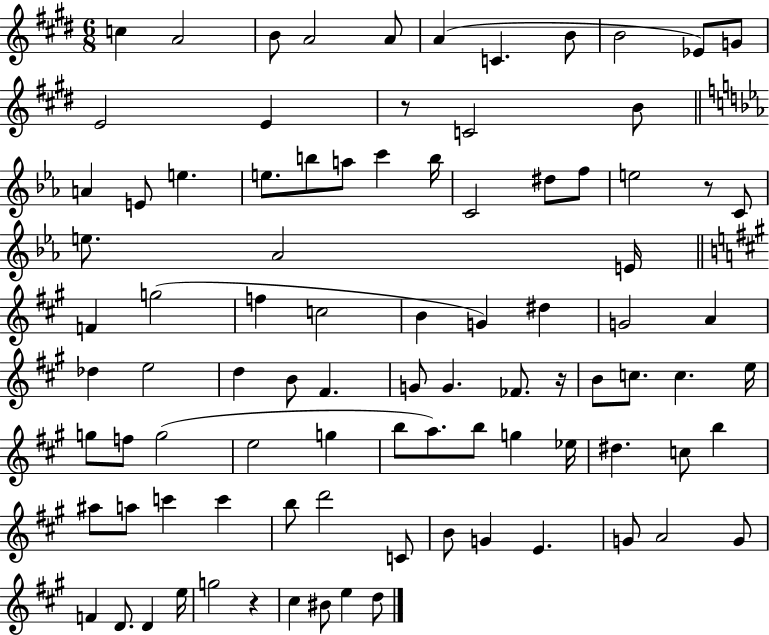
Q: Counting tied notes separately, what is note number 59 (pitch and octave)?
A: A5